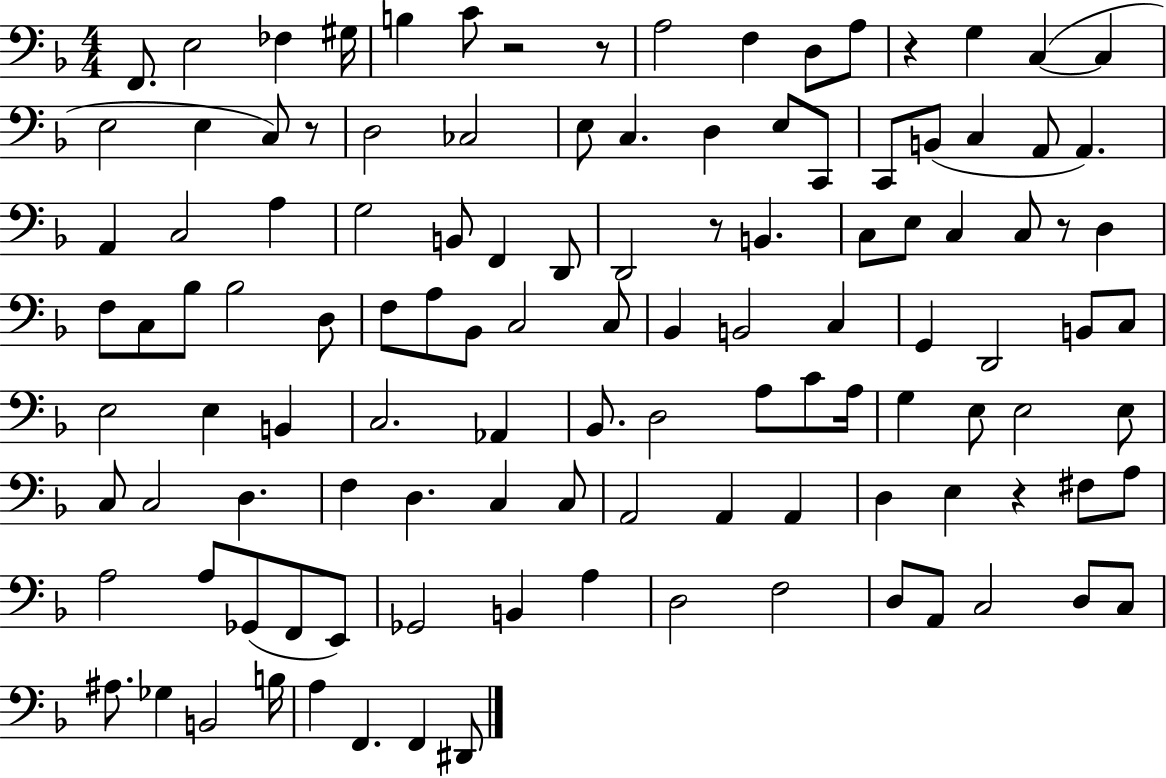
X:1
T:
M:4/4
L:1/8
K:F clef=bass
F,,3/2 E,4 _F,2 ^G,/2 | =B,2 C z4 z | A,4 F,2 D, A, | z2 G,2 (C,2- C,2 |
E,4 E,2 C,) z | D,4 _C,4 | E, C,3 D,2 E, C,, | C,, (=B,, C,2 A,, A,,3) |
A,,2 C,4 A,2 | G,4 =B,, F,,2 D,, | D,,4 z =B,,3 | C, E, C,2 C, z D,2 |
F, C, B, B,4 D, | F, A, B,, C,4 C, | B,,2 =B,,4 C,2 | G,,2 D,,4 =B,, C, |
E,4 E,2 =B,,2 | C,6 _A,,2 | B,,3/2 D,4 A, C A,/2 | G,2 E, E,4 E, |
C, C,4 D,3 | F,2 D,3 C,2 C, | A,,4 A,,2 A,,2 | D,2 E,2 z2 ^F, A, |
A,4 A, (_G,, F,, E,,) | _G,,4 =B,,2 A,2 | D,4 F,4 | D, A,, C,4 D, C, |
^A,3/2 _G,2 =B,,4 =B,/2 | A,2 F,,3 F,,2 ^D,, |]